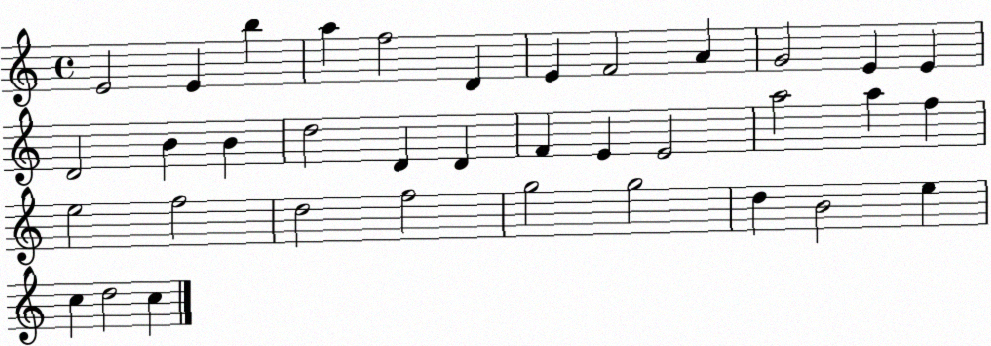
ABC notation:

X:1
T:
M:C
L:1/8
K:C
E4 E2 b2 | a2 f4 D2 | E2 F4 A2 | G4 E2 E2 |
D4 B2 B2 | d4 D2 D2 | F2 E2 E4 | a4 a2 f2 |
e4 f4 | d4 f4 | g4 g4 | d2 B4 e2 |
c2 d4 c2 |]